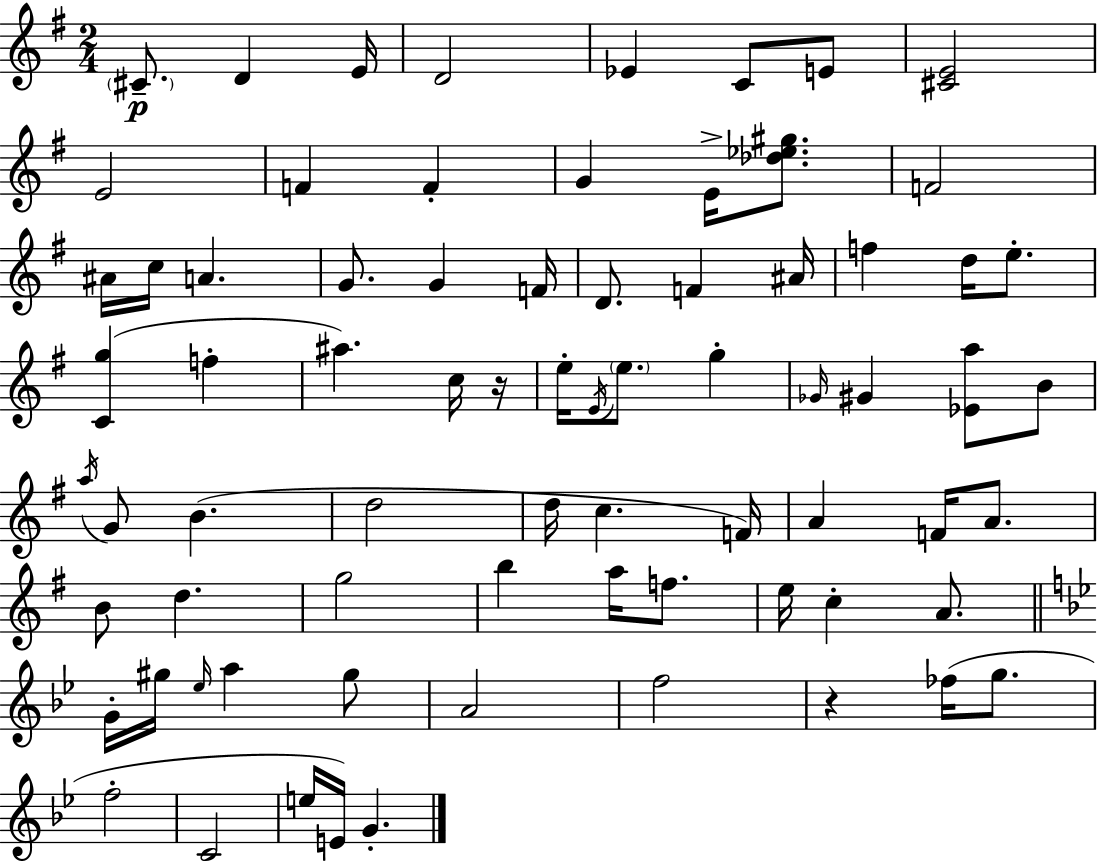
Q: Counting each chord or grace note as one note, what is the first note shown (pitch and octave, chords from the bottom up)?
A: C#4